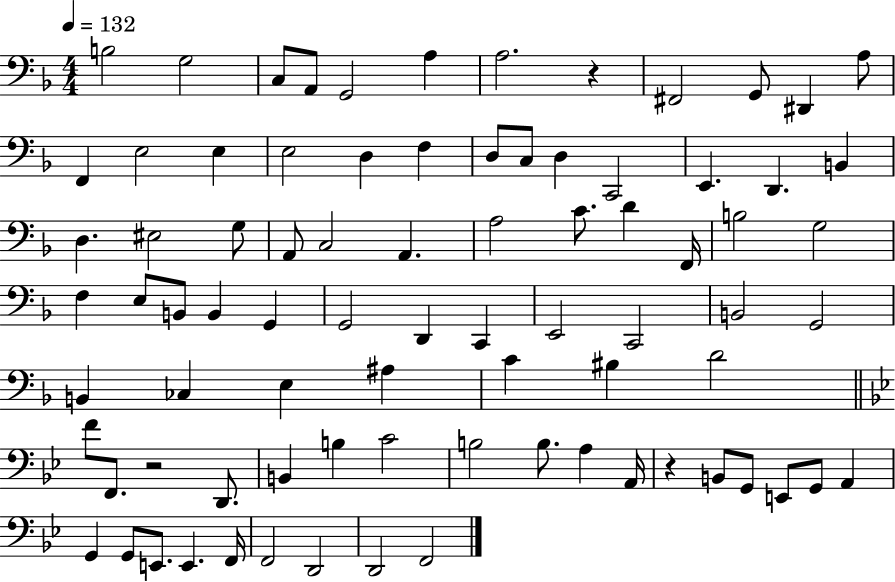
B3/h G3/h C3/e A2/e G2/h A3/q A3/h. R/q F#2/h G2/e D#2/q A3/e F2/q E3/h E3/q E3/h D3/q F3/q D3/e C3/e D3/q C2/h E2/q. D2/q. B2/q D3/q. E#3/h G3/e A2/e C3/h A2/q. A3/h C4/e. D4/q F2/s B3/h G3/h F3/q E3/e B2/e B2/q G2/q G2/h D2/q C2/q E2/h C2/h B2/h G2/h B2/q Cb3/q E3/q A#3/q C4/q B#3/q D4/h F4/e F2/e. R/h D2/e. B2/q B3/q C4/h B3/h B3/e. A3/q A2/s R/q B2/e G2/e E2/e G2/e A2/q G2/q G2/e E2/e. E2/q. F2/s F2/h D2/h D2/h F2/h